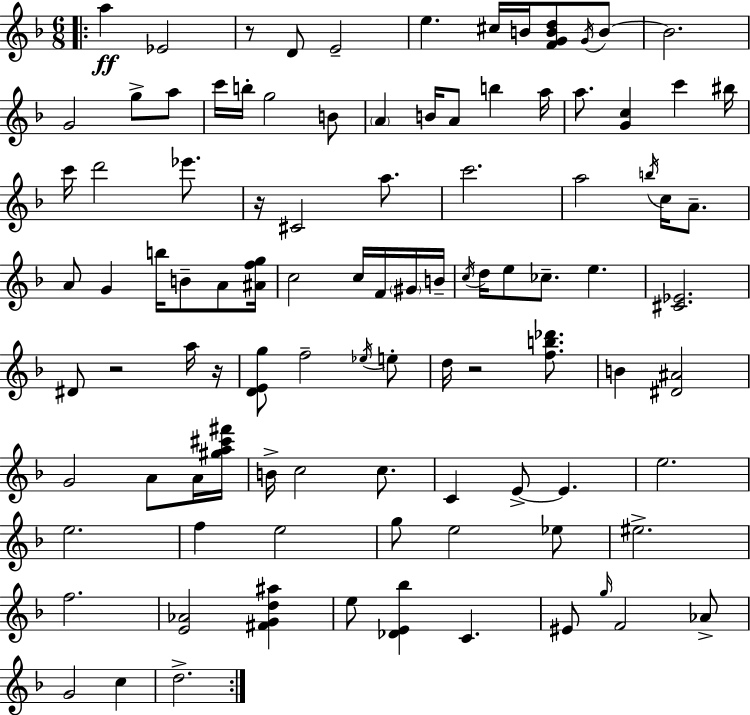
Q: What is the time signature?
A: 6/8